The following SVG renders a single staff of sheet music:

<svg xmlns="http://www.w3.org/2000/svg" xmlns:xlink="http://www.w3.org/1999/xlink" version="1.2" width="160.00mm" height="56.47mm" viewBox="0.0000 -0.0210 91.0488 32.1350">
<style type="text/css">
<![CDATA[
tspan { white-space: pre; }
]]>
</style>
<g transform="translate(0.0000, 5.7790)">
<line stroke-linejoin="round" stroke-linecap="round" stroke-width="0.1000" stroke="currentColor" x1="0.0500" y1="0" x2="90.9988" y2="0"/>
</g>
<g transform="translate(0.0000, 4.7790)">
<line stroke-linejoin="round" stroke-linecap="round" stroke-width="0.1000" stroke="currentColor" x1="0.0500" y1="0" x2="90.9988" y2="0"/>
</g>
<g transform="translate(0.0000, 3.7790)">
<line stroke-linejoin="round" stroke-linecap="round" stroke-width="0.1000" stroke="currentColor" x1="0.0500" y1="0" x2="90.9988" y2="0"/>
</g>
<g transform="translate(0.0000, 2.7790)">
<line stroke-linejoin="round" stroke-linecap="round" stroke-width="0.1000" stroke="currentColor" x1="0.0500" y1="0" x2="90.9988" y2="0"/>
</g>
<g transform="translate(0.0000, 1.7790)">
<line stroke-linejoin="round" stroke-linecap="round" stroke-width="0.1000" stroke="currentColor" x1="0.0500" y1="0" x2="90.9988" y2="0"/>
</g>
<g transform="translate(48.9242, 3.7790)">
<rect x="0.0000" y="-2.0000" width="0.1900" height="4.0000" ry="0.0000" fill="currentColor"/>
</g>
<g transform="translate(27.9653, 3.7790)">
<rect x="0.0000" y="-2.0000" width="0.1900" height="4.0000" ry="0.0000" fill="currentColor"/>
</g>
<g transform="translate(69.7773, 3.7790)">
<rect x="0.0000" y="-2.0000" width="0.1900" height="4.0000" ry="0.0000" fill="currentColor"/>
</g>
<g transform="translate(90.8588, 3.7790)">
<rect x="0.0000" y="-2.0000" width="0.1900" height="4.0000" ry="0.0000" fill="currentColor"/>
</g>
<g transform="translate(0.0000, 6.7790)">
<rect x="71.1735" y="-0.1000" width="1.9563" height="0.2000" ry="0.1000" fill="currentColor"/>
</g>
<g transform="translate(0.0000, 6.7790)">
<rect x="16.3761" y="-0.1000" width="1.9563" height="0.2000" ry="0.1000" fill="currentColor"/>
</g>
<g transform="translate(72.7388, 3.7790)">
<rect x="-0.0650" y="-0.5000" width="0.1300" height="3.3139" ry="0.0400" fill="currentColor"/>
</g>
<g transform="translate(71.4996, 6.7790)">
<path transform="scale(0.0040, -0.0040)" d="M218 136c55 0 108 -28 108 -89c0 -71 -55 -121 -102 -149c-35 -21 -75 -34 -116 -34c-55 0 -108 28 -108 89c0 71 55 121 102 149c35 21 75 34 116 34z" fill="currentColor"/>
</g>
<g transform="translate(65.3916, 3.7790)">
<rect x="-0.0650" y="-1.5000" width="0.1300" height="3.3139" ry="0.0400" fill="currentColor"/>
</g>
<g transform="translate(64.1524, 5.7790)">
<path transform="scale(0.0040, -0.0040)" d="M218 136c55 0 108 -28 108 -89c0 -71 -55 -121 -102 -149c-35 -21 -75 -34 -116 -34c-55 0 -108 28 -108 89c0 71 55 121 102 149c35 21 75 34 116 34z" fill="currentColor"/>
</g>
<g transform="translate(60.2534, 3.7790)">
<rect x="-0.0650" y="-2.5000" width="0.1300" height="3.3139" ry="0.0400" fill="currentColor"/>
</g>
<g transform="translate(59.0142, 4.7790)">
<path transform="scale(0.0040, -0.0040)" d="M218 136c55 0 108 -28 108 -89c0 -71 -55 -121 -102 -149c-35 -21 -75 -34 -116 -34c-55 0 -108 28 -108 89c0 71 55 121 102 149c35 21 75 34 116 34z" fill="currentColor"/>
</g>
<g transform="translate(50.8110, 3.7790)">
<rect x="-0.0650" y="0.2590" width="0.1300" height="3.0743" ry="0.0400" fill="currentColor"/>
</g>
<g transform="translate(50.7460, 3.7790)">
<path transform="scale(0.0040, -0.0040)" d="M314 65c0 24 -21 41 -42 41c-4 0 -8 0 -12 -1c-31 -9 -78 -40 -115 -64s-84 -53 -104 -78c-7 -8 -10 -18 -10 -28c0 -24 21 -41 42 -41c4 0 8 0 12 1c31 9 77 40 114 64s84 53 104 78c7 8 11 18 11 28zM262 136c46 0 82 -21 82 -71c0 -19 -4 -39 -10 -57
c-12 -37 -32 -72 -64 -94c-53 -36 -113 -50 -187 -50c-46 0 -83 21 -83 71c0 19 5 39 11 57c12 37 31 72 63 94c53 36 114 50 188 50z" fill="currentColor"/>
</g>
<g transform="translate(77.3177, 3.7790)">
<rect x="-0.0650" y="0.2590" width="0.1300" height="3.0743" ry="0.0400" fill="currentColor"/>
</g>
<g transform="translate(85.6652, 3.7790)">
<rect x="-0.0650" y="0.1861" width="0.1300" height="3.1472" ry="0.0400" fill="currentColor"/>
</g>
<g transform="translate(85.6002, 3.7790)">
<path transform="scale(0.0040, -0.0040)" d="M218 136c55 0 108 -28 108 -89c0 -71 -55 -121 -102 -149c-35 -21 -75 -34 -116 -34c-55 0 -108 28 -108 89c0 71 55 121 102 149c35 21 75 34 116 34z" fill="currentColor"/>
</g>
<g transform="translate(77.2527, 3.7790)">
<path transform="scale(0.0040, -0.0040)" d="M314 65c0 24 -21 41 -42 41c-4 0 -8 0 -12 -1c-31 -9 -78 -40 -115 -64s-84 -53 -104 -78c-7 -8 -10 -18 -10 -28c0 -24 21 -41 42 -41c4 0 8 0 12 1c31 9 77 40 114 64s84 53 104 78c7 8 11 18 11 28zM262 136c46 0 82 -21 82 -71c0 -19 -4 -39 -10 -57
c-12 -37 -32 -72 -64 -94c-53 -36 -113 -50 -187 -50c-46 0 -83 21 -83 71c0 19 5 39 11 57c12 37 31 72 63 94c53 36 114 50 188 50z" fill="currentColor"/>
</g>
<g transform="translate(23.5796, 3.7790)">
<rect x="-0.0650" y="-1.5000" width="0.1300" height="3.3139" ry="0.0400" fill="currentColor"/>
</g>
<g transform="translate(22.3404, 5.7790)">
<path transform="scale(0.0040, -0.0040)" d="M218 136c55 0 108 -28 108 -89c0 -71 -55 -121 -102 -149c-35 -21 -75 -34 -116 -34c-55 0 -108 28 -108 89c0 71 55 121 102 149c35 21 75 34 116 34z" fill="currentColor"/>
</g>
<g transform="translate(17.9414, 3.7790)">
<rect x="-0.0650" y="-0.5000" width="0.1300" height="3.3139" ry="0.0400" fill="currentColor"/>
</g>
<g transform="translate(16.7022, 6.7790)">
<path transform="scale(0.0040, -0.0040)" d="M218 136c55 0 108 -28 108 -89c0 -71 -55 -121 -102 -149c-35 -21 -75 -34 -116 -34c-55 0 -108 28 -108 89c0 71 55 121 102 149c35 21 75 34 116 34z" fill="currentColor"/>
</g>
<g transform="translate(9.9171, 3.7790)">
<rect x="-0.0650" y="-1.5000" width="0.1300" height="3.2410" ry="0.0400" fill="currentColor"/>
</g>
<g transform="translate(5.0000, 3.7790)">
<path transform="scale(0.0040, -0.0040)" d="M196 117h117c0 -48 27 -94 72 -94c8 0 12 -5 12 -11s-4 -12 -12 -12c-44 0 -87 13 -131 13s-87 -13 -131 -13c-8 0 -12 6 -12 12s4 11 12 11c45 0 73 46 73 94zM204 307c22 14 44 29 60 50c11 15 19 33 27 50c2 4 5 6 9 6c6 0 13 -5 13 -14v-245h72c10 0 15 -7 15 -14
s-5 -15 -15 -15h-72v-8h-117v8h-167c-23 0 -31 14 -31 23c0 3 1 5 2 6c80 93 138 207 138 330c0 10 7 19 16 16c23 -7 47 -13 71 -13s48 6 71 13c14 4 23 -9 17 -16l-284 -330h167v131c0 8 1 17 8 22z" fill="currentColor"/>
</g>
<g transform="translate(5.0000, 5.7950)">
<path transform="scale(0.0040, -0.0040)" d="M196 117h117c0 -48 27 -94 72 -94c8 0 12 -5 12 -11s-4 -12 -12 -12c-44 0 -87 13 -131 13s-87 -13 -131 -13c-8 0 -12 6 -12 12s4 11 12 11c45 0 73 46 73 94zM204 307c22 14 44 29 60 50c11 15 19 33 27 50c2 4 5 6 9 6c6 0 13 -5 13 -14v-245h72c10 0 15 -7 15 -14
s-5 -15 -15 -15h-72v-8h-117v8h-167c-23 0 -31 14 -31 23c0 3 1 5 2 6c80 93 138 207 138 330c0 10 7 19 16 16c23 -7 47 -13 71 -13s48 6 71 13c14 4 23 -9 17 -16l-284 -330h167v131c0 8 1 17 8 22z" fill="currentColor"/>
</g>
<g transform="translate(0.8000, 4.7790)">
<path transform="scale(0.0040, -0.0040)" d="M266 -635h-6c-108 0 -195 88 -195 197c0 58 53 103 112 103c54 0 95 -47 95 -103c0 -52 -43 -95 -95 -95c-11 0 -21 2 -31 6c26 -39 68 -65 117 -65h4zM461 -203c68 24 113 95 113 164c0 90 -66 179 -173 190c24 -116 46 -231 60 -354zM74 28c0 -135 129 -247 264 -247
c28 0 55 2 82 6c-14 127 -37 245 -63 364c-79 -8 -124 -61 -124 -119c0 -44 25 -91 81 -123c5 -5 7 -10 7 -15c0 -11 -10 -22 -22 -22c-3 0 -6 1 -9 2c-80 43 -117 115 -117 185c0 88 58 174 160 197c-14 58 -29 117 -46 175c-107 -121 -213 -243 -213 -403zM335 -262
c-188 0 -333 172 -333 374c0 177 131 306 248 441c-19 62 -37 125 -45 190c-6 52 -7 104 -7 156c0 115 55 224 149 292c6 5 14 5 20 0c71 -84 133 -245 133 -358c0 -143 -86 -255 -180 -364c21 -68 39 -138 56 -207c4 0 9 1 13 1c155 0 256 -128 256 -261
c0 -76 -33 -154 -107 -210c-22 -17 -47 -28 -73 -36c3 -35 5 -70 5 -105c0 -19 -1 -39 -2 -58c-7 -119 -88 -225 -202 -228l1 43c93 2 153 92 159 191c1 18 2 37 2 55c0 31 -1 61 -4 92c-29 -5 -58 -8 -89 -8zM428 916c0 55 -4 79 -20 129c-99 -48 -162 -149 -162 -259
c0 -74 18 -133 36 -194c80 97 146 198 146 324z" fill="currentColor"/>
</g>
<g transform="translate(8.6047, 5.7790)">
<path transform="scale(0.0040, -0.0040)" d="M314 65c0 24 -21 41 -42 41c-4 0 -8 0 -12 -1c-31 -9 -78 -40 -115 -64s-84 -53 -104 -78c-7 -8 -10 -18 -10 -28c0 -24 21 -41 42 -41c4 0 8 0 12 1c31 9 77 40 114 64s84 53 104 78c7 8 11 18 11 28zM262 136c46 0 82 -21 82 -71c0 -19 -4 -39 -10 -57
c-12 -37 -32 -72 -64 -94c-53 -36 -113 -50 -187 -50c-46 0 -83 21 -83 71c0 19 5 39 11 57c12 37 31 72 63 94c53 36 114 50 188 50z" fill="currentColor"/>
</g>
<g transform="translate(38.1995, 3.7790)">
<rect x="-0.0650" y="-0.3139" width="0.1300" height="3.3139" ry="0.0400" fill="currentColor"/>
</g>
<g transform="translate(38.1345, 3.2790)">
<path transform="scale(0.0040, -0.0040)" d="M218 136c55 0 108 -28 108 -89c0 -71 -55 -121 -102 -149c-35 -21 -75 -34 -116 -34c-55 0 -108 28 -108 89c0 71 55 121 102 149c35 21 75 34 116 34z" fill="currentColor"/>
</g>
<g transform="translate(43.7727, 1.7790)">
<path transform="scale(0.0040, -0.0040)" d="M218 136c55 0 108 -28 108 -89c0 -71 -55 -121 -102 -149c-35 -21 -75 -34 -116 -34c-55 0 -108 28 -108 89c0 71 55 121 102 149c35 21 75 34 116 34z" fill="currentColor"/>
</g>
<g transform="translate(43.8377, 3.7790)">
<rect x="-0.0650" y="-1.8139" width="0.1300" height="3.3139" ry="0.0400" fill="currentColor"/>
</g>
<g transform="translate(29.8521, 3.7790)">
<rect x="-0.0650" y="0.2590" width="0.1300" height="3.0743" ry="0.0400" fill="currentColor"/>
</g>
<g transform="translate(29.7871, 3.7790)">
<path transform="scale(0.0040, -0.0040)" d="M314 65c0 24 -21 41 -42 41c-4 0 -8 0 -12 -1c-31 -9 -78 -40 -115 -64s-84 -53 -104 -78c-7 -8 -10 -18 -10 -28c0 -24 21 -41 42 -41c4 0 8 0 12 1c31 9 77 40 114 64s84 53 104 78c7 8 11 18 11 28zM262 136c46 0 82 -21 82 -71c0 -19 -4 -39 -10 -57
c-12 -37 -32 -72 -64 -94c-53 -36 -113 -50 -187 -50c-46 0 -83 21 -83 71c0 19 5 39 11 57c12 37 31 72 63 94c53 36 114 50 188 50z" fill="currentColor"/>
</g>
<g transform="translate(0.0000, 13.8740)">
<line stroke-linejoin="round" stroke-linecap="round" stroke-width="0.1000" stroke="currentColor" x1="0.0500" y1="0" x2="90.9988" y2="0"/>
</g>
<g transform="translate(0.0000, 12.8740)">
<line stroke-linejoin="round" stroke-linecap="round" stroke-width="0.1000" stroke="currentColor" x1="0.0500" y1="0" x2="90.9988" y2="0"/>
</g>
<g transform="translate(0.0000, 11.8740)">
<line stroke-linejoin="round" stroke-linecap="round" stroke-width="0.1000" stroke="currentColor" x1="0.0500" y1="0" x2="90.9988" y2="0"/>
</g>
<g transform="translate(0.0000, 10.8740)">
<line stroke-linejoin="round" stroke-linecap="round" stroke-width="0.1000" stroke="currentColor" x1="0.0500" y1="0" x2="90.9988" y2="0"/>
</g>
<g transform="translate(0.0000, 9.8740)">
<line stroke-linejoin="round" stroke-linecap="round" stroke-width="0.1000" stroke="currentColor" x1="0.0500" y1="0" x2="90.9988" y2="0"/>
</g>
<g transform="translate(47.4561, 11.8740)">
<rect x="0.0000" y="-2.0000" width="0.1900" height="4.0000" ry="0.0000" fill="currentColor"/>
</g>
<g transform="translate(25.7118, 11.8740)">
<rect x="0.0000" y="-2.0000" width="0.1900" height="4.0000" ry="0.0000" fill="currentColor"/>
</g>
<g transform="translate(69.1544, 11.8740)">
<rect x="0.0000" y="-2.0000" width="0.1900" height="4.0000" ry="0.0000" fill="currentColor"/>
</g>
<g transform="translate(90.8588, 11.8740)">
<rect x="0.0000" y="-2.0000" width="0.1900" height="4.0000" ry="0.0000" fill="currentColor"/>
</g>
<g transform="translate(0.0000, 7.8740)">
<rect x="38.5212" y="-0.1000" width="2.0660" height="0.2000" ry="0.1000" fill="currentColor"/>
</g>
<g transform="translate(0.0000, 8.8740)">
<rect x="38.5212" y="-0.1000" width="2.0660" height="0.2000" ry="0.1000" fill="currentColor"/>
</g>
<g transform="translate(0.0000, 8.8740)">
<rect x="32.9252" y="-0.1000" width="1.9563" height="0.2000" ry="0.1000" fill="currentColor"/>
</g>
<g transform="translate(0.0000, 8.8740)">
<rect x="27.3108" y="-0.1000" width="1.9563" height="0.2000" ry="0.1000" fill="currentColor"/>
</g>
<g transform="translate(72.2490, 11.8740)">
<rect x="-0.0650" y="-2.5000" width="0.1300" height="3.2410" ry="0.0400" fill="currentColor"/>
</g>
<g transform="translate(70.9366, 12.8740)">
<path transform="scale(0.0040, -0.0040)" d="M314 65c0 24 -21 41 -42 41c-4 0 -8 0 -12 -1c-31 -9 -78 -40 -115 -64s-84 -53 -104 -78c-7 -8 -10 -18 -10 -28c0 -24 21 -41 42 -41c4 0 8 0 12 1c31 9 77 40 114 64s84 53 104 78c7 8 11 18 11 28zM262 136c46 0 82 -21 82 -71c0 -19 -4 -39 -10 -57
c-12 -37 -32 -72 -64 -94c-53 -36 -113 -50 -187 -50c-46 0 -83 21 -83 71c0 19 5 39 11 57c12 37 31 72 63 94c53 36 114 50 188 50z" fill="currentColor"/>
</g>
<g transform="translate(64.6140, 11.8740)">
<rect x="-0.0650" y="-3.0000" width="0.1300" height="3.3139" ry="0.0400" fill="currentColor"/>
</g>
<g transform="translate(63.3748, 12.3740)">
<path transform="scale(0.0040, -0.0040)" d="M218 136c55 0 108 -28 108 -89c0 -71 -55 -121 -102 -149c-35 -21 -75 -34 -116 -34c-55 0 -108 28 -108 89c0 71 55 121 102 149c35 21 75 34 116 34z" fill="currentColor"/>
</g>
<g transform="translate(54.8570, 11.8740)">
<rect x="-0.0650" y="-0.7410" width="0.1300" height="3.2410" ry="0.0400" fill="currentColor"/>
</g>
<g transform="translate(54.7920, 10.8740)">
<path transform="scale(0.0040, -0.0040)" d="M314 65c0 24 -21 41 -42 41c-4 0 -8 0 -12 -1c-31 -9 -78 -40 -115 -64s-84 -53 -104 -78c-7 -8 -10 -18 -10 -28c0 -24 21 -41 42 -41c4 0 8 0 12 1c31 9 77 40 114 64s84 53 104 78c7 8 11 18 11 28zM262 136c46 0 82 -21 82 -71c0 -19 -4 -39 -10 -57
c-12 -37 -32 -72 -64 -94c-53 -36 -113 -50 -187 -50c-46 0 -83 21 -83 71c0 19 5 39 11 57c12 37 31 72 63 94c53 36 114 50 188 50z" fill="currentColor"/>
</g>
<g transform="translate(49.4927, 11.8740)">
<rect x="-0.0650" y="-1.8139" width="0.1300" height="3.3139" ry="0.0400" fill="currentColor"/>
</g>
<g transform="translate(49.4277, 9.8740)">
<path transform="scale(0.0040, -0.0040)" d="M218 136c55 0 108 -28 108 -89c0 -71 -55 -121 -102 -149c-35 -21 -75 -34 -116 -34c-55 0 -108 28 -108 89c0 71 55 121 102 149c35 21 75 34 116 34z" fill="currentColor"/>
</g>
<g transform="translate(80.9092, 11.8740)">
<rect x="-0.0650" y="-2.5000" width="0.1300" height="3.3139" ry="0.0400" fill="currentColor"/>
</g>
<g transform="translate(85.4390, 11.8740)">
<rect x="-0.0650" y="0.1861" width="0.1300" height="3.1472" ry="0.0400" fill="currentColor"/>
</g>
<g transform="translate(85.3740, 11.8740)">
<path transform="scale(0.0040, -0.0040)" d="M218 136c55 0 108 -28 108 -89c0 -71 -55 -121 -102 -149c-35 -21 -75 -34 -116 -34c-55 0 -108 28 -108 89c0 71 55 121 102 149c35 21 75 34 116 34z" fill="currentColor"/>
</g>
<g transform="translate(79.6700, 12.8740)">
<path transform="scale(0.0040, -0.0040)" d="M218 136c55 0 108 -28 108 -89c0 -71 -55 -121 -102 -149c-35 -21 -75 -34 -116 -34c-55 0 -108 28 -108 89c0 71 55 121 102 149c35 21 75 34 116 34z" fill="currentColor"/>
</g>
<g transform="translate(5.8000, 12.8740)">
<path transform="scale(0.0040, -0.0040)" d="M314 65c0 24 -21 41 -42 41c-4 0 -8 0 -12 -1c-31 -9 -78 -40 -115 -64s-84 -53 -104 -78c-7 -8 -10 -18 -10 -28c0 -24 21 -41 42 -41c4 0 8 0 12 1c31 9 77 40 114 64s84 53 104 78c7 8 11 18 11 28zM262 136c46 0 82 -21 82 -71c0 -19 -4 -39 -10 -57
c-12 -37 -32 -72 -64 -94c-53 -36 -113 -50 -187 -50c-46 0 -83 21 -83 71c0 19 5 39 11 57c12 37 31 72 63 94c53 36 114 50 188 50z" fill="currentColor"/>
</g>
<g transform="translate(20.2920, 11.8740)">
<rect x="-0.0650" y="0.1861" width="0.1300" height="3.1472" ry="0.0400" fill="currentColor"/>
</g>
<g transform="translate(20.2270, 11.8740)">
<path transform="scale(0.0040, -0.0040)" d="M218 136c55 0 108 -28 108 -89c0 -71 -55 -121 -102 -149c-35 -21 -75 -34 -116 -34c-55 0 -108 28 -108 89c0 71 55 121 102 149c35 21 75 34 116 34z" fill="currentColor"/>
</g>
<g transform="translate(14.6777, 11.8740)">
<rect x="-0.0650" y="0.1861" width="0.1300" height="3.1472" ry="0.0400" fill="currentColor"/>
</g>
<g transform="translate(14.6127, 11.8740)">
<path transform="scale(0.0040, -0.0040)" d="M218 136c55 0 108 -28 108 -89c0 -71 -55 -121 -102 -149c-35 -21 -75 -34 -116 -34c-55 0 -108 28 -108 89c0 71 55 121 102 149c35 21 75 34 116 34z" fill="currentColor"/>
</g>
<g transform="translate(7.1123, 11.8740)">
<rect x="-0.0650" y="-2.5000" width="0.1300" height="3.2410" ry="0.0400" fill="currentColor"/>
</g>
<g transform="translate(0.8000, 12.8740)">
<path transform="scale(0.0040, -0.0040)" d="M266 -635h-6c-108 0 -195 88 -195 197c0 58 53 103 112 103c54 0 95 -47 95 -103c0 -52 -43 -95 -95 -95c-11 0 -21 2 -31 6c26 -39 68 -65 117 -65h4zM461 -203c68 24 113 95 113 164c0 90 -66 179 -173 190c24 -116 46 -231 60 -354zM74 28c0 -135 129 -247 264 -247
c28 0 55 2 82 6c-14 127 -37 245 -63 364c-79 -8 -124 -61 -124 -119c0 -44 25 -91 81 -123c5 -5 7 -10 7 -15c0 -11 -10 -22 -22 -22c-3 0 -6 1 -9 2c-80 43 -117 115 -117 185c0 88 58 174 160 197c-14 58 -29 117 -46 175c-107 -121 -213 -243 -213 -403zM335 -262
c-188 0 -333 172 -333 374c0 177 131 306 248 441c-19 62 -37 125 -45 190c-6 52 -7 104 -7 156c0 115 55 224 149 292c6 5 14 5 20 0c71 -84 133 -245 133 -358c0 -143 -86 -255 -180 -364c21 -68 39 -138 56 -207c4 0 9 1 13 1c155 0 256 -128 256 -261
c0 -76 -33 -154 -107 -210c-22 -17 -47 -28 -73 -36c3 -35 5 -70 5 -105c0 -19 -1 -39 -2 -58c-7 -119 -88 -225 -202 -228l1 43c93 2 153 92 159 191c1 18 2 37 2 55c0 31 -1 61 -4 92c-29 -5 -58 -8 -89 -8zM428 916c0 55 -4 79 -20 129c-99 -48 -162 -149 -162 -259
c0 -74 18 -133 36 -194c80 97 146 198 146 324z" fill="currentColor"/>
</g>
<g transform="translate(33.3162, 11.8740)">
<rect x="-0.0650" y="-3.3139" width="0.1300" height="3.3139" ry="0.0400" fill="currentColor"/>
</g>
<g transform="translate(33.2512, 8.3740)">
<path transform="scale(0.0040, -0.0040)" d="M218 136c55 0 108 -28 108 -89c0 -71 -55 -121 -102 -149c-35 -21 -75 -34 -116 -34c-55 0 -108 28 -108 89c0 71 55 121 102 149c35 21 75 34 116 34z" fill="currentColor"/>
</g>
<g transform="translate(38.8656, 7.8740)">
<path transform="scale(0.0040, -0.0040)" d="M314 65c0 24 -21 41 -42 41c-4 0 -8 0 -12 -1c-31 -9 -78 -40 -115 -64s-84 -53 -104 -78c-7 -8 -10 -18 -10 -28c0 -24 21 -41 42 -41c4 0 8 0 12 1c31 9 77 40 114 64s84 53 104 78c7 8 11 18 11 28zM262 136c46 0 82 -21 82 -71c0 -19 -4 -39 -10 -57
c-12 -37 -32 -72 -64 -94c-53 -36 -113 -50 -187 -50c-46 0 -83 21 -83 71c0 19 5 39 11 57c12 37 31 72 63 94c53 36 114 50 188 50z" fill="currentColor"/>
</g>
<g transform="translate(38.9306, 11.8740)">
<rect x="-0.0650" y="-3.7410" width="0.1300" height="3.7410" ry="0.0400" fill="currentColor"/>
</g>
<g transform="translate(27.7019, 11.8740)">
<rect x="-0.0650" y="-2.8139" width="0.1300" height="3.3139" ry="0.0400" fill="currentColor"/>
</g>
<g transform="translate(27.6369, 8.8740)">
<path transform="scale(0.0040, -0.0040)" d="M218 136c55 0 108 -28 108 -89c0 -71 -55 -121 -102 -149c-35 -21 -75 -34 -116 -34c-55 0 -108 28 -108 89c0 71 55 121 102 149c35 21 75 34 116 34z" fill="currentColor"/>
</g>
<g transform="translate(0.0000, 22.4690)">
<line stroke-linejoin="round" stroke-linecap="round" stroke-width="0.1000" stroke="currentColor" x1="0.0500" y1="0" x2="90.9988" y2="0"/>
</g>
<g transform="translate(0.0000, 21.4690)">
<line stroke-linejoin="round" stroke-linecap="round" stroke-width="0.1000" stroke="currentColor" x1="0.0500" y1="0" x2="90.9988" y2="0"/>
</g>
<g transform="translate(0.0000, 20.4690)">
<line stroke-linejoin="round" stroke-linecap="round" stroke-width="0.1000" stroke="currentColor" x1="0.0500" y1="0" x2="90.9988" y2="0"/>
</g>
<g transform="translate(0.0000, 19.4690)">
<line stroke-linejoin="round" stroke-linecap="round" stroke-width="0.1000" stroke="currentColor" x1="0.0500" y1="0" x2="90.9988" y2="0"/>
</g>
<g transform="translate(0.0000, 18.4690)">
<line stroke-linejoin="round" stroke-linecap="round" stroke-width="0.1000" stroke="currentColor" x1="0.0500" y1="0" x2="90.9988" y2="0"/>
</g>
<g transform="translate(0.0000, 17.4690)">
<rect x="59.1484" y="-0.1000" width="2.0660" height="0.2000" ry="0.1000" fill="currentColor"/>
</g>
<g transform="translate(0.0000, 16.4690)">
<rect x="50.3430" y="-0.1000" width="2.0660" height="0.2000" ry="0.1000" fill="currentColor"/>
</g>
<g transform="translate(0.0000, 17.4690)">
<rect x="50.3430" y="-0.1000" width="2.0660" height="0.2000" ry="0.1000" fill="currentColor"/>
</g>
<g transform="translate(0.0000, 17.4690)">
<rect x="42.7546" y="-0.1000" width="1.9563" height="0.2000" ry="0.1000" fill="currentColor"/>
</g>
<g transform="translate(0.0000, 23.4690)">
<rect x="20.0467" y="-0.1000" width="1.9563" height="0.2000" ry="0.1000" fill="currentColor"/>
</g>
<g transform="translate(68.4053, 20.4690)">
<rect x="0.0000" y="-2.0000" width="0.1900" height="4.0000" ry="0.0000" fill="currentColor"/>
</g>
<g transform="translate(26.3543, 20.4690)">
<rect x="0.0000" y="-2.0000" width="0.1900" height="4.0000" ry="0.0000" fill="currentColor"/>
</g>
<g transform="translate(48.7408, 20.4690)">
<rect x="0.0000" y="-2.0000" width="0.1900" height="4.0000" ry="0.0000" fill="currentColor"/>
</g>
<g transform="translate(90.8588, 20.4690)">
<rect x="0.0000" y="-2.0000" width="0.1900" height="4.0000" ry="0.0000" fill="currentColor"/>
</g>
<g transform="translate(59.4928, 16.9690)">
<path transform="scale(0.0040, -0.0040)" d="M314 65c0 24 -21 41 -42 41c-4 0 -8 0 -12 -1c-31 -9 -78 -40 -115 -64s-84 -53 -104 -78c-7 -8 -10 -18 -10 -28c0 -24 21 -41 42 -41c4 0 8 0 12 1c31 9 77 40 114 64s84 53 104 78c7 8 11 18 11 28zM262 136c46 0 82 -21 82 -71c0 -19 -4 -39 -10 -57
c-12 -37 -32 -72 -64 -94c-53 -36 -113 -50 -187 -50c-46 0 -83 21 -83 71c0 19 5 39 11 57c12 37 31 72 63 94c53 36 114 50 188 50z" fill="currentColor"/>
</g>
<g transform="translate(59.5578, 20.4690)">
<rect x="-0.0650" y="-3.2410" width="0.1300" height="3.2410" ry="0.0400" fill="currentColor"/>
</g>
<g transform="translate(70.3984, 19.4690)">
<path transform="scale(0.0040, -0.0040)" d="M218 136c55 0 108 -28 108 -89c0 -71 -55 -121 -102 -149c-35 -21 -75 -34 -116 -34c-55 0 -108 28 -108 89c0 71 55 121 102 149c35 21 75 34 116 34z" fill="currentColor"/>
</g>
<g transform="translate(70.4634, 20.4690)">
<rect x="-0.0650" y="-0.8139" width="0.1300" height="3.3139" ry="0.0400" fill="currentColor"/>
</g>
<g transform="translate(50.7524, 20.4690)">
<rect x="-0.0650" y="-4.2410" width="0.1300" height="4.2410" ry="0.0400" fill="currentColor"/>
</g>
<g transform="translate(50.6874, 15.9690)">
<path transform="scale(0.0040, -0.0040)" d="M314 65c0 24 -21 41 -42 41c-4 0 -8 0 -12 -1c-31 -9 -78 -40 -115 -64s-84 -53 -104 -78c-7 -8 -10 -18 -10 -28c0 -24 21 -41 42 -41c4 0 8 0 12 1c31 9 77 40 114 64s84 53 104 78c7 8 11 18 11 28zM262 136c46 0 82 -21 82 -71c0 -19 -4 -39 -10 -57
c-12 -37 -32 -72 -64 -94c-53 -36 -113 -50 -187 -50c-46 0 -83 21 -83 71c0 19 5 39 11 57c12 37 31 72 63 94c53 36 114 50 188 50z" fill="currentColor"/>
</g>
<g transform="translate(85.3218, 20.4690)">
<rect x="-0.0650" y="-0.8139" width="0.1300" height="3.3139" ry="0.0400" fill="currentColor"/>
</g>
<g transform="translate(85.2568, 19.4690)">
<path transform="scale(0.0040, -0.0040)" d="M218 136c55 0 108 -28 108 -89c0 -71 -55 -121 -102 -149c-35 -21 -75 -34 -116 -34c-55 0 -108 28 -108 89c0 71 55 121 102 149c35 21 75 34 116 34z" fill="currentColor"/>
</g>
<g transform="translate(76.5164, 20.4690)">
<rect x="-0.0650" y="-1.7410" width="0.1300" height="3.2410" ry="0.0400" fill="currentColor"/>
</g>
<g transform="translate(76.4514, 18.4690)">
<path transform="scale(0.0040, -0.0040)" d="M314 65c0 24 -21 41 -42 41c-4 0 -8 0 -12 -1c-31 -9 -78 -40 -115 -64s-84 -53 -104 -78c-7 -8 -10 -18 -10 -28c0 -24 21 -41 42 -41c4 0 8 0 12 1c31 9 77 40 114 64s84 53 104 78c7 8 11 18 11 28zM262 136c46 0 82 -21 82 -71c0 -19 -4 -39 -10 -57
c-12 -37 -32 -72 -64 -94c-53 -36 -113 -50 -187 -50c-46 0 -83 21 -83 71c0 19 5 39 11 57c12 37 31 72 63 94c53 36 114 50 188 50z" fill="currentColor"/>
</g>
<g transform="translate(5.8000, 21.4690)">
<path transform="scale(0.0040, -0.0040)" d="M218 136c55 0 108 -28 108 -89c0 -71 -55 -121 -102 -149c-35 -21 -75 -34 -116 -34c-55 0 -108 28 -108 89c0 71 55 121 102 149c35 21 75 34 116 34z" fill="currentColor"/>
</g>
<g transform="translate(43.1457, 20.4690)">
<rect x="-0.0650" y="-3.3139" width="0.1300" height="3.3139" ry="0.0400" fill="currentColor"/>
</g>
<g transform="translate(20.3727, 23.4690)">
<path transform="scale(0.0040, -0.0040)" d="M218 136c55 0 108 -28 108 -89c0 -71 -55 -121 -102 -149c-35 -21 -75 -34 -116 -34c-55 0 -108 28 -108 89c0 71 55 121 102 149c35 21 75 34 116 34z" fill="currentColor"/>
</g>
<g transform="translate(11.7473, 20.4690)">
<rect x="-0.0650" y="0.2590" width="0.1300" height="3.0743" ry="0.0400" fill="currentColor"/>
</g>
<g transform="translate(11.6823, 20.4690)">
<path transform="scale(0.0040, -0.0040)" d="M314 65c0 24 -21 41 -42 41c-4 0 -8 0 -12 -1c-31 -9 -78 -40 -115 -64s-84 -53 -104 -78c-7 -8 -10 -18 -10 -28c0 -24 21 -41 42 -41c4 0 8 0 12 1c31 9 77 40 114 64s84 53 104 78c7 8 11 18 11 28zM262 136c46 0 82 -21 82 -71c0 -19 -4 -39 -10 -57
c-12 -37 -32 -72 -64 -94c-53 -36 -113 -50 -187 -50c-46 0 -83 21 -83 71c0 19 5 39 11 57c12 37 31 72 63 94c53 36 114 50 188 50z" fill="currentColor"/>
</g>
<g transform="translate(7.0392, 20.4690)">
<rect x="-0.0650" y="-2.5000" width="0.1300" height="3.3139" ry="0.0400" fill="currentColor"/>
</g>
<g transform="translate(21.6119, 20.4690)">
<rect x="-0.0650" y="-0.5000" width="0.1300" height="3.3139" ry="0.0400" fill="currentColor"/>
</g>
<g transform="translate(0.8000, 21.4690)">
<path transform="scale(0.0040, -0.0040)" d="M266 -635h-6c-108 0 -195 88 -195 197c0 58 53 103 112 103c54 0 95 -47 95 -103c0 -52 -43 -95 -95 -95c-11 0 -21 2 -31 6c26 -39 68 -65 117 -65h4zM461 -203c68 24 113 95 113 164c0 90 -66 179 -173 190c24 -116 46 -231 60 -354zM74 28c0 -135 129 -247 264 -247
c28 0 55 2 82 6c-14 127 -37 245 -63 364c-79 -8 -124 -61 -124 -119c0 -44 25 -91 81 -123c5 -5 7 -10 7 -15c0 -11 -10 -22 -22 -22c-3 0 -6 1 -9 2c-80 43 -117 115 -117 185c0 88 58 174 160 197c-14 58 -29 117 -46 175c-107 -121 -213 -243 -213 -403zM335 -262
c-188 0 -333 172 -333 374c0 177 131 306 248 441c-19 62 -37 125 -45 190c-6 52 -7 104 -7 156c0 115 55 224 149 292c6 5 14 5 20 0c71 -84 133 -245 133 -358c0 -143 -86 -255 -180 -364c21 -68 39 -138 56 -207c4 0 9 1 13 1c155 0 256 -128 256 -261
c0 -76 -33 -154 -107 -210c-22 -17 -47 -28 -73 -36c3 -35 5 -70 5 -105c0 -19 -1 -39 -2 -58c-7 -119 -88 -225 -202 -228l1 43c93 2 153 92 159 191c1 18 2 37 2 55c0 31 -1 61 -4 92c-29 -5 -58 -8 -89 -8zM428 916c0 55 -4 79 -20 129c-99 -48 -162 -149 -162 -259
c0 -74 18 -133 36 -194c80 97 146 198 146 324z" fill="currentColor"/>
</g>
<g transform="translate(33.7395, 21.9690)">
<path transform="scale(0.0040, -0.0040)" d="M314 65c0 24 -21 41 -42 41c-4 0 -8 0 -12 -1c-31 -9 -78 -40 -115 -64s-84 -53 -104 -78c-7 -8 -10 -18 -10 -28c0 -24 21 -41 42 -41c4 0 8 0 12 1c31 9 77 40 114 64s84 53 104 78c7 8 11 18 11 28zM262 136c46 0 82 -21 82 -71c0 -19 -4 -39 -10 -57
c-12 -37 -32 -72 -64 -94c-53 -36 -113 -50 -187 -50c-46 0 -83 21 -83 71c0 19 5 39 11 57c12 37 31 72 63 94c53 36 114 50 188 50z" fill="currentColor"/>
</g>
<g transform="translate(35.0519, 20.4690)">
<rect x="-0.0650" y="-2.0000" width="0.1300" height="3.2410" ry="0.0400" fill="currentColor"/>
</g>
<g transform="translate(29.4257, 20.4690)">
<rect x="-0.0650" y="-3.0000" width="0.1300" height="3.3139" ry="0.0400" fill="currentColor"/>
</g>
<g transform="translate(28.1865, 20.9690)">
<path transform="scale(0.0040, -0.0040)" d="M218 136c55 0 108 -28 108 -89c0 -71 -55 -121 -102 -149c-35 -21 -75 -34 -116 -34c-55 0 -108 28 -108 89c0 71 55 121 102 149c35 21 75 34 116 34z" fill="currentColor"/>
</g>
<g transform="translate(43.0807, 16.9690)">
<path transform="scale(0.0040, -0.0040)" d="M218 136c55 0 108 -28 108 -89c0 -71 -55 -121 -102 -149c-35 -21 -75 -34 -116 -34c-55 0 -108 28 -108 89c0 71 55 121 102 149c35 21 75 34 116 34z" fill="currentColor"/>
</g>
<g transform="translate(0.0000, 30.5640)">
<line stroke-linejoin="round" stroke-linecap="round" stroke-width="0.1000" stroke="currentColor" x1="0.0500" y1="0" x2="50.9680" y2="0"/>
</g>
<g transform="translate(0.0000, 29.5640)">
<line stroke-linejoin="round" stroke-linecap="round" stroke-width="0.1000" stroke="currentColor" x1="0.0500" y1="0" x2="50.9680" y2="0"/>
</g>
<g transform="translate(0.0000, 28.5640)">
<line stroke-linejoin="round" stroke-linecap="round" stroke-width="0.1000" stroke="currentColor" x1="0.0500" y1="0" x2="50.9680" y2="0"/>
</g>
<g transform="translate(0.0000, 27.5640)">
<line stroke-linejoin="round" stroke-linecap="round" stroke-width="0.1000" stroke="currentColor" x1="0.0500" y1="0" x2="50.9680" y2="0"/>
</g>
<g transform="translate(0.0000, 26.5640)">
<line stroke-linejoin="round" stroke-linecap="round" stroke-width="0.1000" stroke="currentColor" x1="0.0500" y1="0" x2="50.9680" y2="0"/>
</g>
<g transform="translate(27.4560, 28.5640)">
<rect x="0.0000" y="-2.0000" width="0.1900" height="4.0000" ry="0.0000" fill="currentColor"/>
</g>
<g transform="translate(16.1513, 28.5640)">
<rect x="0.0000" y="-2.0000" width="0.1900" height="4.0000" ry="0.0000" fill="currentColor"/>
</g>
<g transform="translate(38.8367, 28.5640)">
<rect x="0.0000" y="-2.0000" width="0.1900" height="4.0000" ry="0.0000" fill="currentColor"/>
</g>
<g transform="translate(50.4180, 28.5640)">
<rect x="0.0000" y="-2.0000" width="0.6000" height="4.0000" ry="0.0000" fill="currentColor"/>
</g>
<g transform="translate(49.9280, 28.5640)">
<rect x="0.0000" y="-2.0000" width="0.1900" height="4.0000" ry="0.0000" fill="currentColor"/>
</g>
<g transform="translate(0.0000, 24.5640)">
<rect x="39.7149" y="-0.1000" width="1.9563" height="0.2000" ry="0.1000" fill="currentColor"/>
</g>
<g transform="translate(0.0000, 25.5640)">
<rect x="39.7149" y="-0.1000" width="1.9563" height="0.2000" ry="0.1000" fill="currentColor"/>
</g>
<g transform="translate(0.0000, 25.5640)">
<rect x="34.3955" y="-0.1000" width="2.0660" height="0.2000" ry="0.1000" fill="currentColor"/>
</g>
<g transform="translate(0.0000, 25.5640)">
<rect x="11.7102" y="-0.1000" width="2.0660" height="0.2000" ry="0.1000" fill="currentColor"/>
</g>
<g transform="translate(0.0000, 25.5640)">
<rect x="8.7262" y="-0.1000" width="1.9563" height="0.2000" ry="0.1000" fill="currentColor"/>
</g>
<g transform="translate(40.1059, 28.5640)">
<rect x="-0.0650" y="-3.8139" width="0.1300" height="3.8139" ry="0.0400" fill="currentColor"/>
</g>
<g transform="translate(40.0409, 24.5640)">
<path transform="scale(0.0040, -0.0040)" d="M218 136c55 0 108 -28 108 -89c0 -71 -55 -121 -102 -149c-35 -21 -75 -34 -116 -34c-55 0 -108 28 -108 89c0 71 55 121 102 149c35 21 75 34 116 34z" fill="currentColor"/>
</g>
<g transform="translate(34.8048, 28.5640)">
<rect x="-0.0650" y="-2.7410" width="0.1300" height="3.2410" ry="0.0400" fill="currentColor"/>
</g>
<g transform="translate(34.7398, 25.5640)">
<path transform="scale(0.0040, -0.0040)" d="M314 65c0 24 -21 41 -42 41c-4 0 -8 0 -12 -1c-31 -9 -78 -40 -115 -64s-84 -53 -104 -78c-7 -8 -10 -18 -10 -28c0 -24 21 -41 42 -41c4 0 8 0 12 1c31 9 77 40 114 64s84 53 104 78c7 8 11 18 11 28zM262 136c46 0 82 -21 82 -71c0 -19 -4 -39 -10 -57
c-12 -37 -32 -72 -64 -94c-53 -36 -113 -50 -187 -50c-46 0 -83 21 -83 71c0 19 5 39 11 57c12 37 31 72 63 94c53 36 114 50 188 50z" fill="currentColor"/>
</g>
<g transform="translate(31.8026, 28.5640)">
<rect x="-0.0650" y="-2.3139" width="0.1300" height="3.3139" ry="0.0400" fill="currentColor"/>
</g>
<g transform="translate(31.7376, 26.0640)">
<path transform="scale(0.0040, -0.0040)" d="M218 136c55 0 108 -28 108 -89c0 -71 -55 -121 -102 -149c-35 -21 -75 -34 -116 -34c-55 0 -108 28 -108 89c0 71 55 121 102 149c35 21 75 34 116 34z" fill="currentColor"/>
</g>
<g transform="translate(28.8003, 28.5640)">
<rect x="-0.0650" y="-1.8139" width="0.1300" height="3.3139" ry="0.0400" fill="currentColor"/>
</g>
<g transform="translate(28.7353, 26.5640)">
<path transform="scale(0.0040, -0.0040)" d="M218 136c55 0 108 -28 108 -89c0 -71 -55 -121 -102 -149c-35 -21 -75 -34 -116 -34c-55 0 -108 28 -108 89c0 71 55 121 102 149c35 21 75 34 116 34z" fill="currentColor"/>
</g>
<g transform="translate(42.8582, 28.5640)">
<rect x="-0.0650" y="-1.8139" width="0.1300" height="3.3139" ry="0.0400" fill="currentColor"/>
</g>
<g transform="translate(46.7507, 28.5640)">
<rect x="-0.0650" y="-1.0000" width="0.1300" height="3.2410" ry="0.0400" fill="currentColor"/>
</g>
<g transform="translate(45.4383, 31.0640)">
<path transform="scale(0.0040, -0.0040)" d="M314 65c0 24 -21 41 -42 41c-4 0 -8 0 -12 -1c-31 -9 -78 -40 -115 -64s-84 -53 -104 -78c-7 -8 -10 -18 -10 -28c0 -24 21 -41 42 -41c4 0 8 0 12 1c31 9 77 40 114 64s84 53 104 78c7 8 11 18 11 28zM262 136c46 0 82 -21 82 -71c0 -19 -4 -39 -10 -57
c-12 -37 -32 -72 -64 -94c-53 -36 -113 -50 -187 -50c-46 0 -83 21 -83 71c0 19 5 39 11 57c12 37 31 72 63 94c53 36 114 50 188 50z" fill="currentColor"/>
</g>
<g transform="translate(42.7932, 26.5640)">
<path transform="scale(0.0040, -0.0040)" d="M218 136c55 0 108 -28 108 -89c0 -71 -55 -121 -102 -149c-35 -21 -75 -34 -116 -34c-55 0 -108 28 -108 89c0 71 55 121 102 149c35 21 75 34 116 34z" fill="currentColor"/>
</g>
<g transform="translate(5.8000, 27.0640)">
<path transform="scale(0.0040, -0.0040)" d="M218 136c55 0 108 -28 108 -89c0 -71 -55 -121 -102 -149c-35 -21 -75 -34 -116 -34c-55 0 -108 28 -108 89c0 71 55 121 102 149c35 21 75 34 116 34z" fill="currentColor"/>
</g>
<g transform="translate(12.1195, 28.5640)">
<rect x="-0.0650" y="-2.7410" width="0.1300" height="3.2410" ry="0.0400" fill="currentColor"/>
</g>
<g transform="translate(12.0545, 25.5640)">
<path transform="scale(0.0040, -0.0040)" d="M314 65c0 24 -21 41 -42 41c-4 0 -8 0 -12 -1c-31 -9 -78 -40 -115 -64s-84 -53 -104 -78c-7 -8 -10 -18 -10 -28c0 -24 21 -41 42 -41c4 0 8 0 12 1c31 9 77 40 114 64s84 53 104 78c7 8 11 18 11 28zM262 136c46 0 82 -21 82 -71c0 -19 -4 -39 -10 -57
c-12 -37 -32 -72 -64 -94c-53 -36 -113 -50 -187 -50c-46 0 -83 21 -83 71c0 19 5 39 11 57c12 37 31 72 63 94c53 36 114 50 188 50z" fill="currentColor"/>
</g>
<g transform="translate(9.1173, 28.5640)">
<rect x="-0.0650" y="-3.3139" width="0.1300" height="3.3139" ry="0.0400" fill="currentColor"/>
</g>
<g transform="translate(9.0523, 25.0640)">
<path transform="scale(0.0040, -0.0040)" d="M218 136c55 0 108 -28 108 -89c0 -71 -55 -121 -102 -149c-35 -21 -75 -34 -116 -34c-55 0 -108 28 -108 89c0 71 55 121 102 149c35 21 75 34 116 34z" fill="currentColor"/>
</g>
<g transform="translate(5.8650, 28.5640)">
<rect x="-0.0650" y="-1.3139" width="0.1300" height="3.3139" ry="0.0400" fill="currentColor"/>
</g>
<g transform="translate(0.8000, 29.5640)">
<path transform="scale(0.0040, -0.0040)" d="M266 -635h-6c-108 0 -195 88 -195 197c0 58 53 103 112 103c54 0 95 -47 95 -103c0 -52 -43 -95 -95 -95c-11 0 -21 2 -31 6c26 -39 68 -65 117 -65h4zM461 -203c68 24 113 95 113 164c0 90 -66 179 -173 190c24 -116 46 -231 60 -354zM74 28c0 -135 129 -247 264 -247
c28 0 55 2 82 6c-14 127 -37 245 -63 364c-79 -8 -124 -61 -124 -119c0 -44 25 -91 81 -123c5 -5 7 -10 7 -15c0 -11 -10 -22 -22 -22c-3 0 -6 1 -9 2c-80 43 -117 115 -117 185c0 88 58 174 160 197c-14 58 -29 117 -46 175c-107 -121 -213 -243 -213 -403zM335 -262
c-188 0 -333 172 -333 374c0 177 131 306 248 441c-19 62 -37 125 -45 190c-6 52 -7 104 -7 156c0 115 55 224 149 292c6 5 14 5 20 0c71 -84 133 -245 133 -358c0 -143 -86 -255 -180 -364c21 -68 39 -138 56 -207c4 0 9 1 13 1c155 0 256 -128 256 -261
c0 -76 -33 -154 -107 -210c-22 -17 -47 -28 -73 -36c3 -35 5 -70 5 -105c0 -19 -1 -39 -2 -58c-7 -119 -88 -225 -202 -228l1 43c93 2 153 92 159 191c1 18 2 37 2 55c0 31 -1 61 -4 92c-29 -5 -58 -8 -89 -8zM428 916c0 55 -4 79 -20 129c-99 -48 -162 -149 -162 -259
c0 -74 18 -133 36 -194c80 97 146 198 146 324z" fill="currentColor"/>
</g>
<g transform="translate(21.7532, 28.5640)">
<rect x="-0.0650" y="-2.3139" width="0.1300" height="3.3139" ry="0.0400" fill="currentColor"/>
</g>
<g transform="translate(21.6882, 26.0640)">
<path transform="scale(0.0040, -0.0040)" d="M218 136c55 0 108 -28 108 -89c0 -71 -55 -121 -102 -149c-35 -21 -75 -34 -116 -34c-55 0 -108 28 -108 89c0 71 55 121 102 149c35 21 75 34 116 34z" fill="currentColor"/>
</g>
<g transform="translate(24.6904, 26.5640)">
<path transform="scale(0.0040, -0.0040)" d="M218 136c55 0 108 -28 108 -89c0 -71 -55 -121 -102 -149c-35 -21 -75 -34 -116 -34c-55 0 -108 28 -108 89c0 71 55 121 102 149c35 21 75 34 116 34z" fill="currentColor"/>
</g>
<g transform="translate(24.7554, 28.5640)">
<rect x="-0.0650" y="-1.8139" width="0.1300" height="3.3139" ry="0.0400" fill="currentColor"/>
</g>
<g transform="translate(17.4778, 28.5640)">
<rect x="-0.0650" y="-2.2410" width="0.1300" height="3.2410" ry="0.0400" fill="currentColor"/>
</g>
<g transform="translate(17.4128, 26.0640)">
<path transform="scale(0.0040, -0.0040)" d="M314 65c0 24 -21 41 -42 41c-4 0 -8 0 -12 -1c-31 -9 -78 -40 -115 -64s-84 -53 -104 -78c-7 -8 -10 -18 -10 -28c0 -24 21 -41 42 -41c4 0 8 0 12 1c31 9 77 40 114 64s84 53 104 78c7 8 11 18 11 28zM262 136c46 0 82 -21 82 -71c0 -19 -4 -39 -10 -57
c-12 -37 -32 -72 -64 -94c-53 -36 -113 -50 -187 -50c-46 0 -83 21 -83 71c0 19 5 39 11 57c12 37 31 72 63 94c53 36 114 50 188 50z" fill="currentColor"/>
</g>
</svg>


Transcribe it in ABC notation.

X:1
T:
M:4/4
L:1/8
K:C
E4 C2 E2 | B4 c2 f2 | B4 G2 E2 | C2 B4 B2 |
G4 B2 B2 | a2 b2 c'4 | f2 d4 A2 | G4 G2 B2 |
G2 B4 C2 | A2 F4 b2 | d'4 b4 | d2 f4 d2 |
e2 b2 a4 | g4 g2 f2 | f2 g2 a4 | c'2 f2 D4 |]